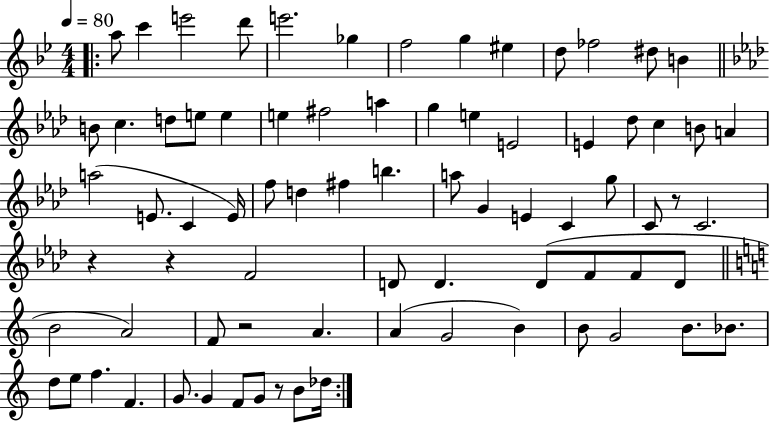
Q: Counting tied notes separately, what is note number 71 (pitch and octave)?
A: B4